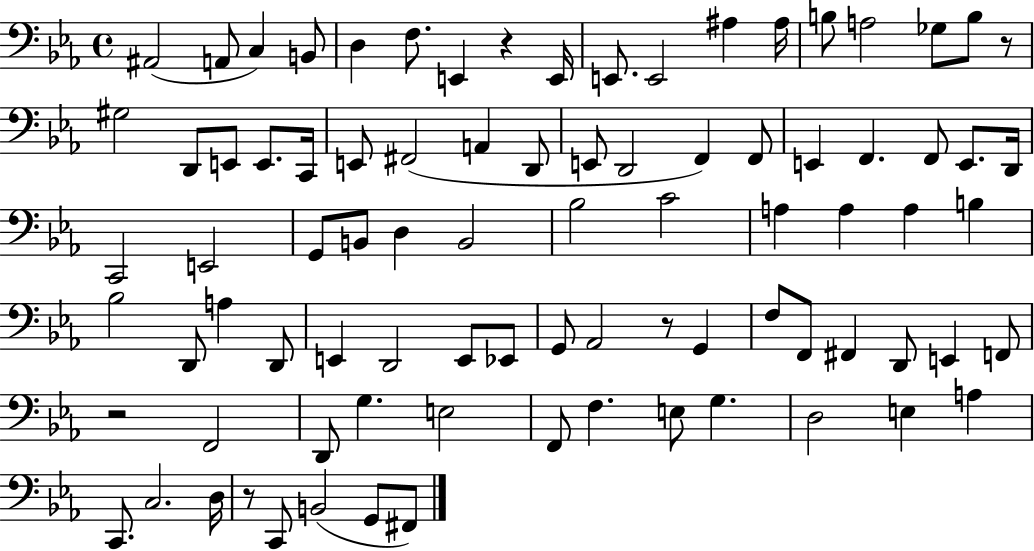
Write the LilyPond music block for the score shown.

{
  \clef bass
  \time 4/4
  \defaultTimeSignature
  \key ees \major
  ais,2( a,8 c4) b,8 | d4 f8. e,4 r4 e,16 | e,8. e,2 ais4 ais16 | b8 a2 ges8 b8 r8 | \break gis2 d,8 e,8 e,8. c,16 | e,8 fis,2( a,4 d,8 | e,8 d,2 f,4) f,8 | e,4 f,4. f,8 e,8. d,16 | \break c,2 e,2 | g,8 b,8 d4 b,2 | bes2 c'2 | a4 a4 a4 b4 | \break bes2 d,8 a4 d,8 | e,4 d,2 e,8 ees,8 | g,8 aes,2 r8 g,4 | f8 f,8 fis,4 d,8 e,4 f,8 | \break r2 f,2 | d,8 g4. e2 | f,8 f4. e8 g4. | d2 e4 a4 | \break c,8. c2. d16 | r8 c,8 b,2( g,8 fis,8) | \bar "|."
}